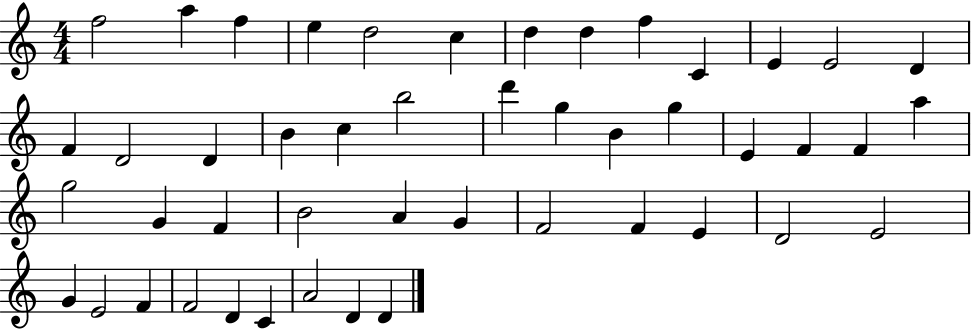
F5/h A5/q F5/q E5/q D5/h C5/q D5/q D5/q F5/q C4/q E4/q E4/h D4/q F4/q D4/h D4/q B4/q C5/q B5/h D6/q G5/q B4/q G5/q E4/q F4/q F4/q A5/q G5/h G4/q F4/q B4/h A4/q G4/q F4/h F4/q E4/q D4/h E4/h G4/q E4/h F4/q F4/h D4/q C4/q A4/h D4/q D4/q